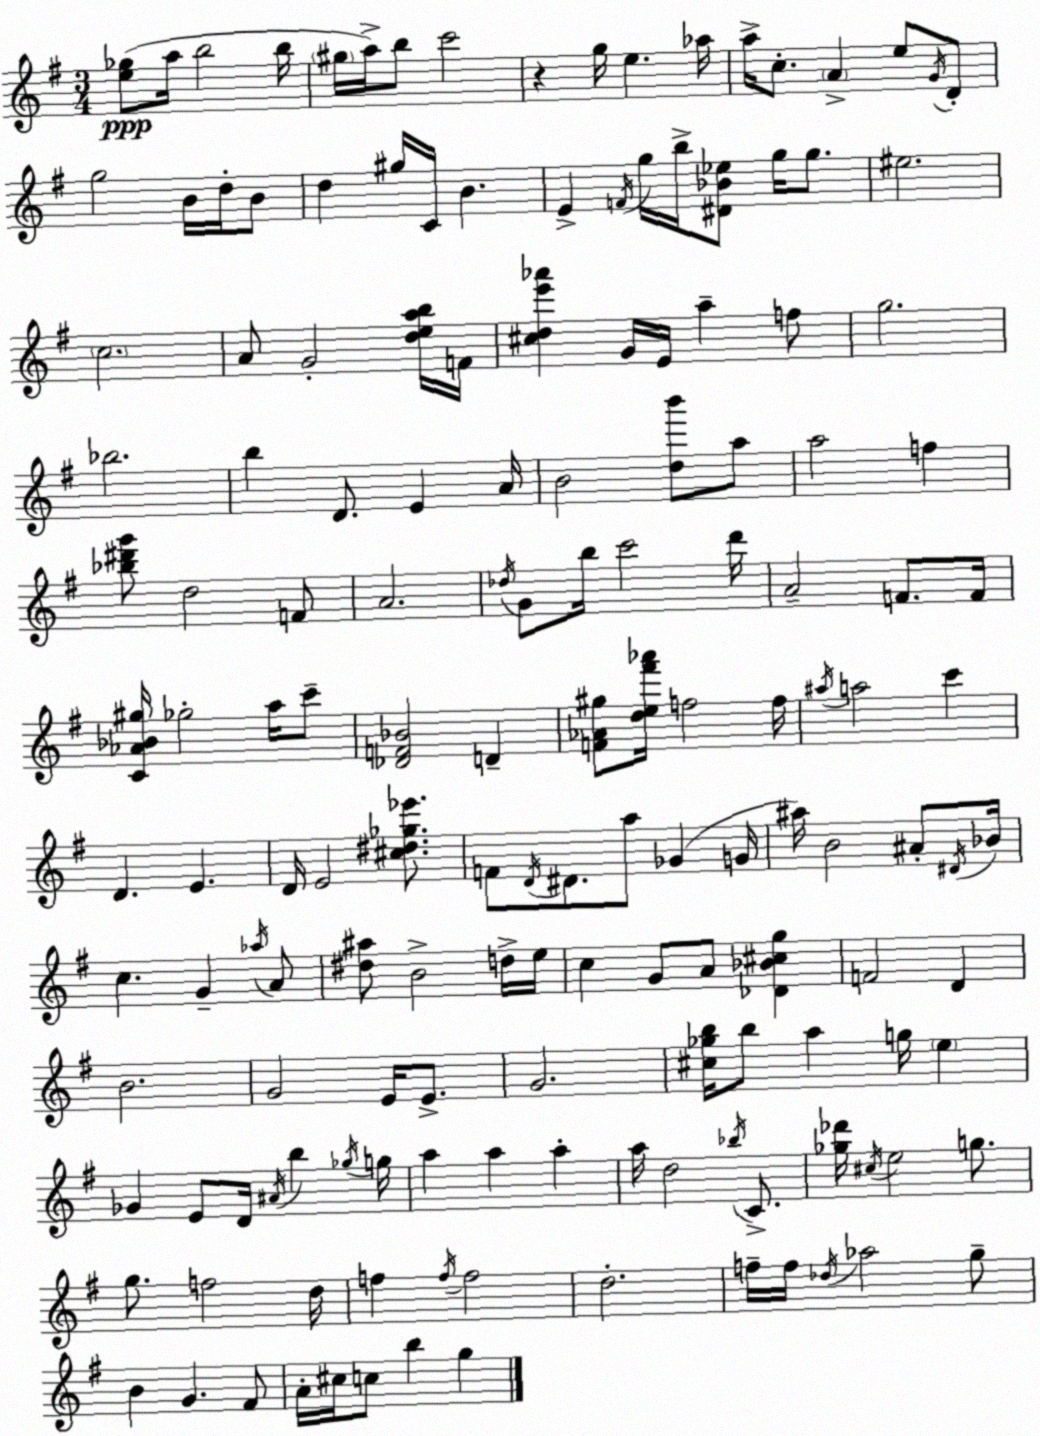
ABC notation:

X:1
T:
M:3/4
L:1/8
K:Em
(!ppp![e_g] a/2 b4 b/2 | ^g/2 !accent!a/2) b c'4 | z2 g/2 e3 _a/2 | !accent!a/2 .c3/2 !accent!A2 e {/G/2} .D |
g4 B/2 .d/2 B | d2 ^g/2 C/2 B3 | !accent!E2 {/=F/2} g/2 !accent!b/2 [^D_B_e] g/2 g3/2 | ^e6 |
c6 | A .G4 [deab]/2 =F/2 | [^cde'_a']2 G/2 E/2 !tenuto!=a2 =f | g6 |
_b6 | b2 D3/2 E2 A/2 | B4 [db'] a | a4 =f2 |
[_b^d'g'] =d4 =F | A6 | {/_d/2} G b/2 c'4 =d'/2 | !tenuto!A4 =F3/2 =F/2 |
[C_A_B^g]/2 ._g4 =a/2 !tenuto!c' | [_D=F_B]4 !tenuto!=D2 | [=F_A^g] [de^f'_a']/2 =f4 =f/2 | {/^a/2} =a4 c'2 |
D3 E3 | D/2 E4 [^c^d_g_e']3/2 | =F {/D/2} ^D3/2 a (_G2 =G/2 | ^a/2) B4 .^A {/^D/2} _B/2 |
c3 !tenuto!G2 {/_a/2} =A | [^d^a] !accent!B4 !accent!=d/2 e/2 | c2 G A [_D_B^cg]2 | =F4 D2 |
B6 | G4 E/2 !accent!E3/2 | G6 | [^c_gb]/2 b a2 =g/2 e2 |
_G2 E D/2 {/^A/2} b2 {/_g/2} =g/2 | a2 a2 .a2 | a/2 d4 {/_b/2} !accent!C3/2 | [_g_d']/2 {/^c/2} e4 =g3/2 |
g3/2 =f4 d/2 | =f2 {/=f/2} =f4 | .d6 | !tenuto!=f/2 =f/2 {/_d/2} _a4 !tenuto!g |
B2 G3 F | .A/2 ^c/2 =c b2 g2 |]